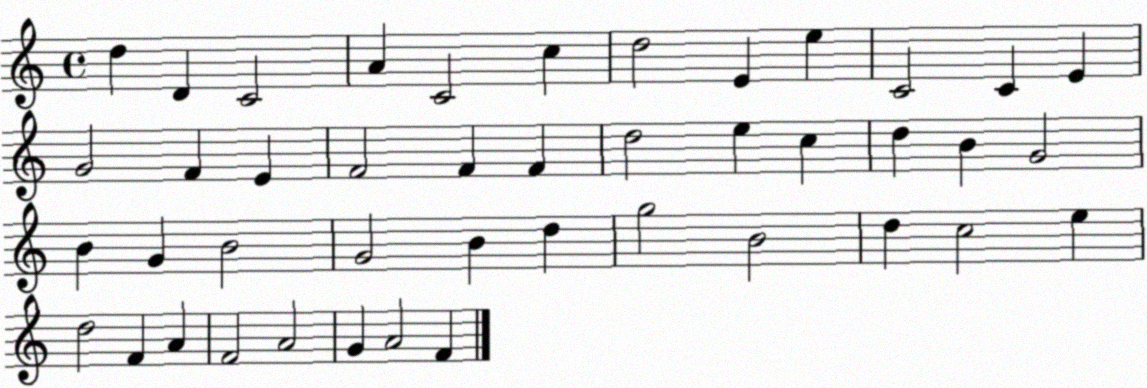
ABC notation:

X:1
T:
M:C
L:1/8
K:C
d2 D2 C4 | A2 C4 c2 | d4 E2 e2 | C4 C2 E2 |
G4 F2 E2 | F4 F2 F2 | d4 e2 c2 | d2 B2 G4 |
B2 G2 B4 | G4 B2 d2 | g4 B4 | d2 c4 e2 |
d4 F2 A2 | F4 A4 | G2 A4 F2 |]